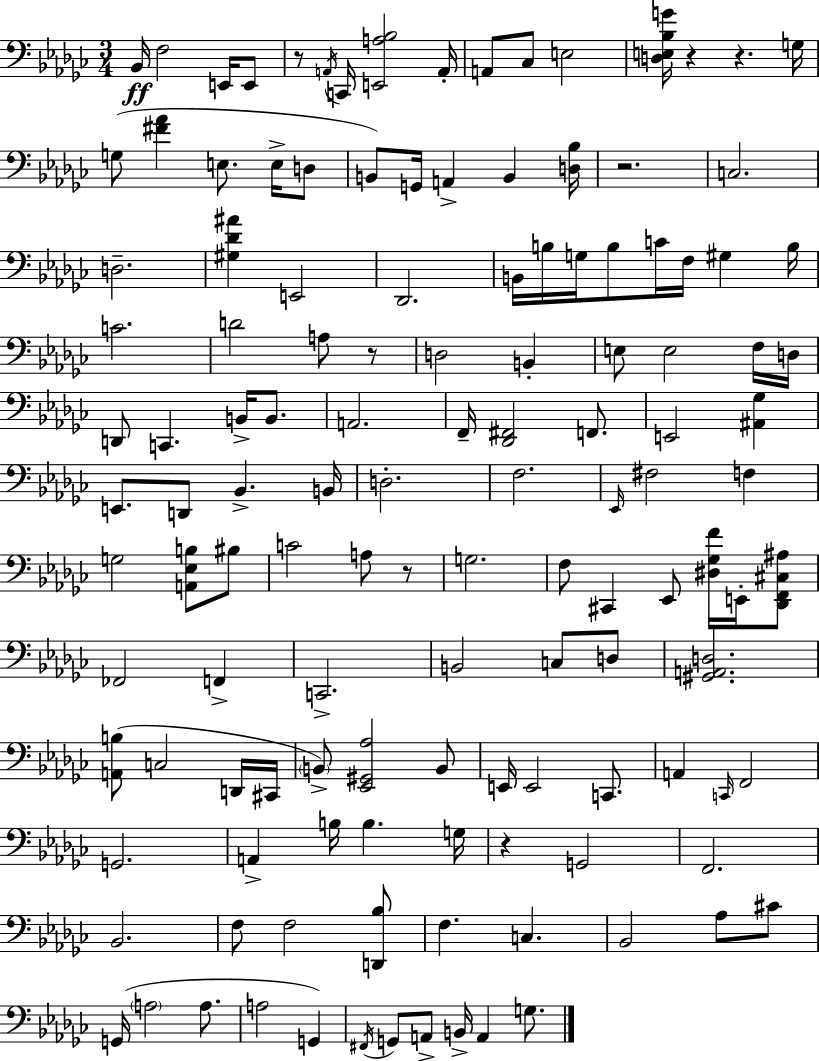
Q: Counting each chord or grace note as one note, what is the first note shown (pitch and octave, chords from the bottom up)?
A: Bb2